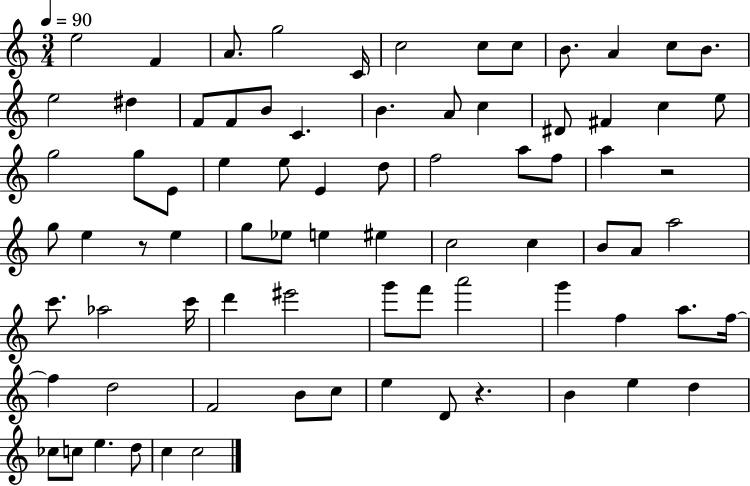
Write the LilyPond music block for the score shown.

{
  \clef treble
  \numericTimeSignature
  \time 3/4
  \key c \major
  \tempo 4 = 90
  e''2 f'4 | a'8. g''2 c'16 | c''2 c''8 c''8 | b'8. a'4 c''8 b'8. | \break e''2 dis''4 | f'8 f'8 b'8 c'4. | b'4. a'8 c''4 | dis'8 fis'4 c''4 e''8 | \break g''2 g''8 e'8 | e''4 e''8 e'4 d''8 | f''2 a''8 f''8 | a''4 r2 | \break g''8 e''4 r8 e''4 | g''8 ees''8 e''4 eis''4 | c''2 c''4 | b'8 a'8 a''2 | \break c'''8. aes''2 c'''16 | d'''4 eis'''2 | g'''8 f'''8 a'''2 | g'''4 f''4 a''8. f''16~ | \break f''4 d''2 | f'2 b'8 c''8 | e''4 d'8 r4. | b'4 e''4 d''4 | \break ces''8 c''8 e''4. d''8 | c''4 c''2 | \bar "|."
}